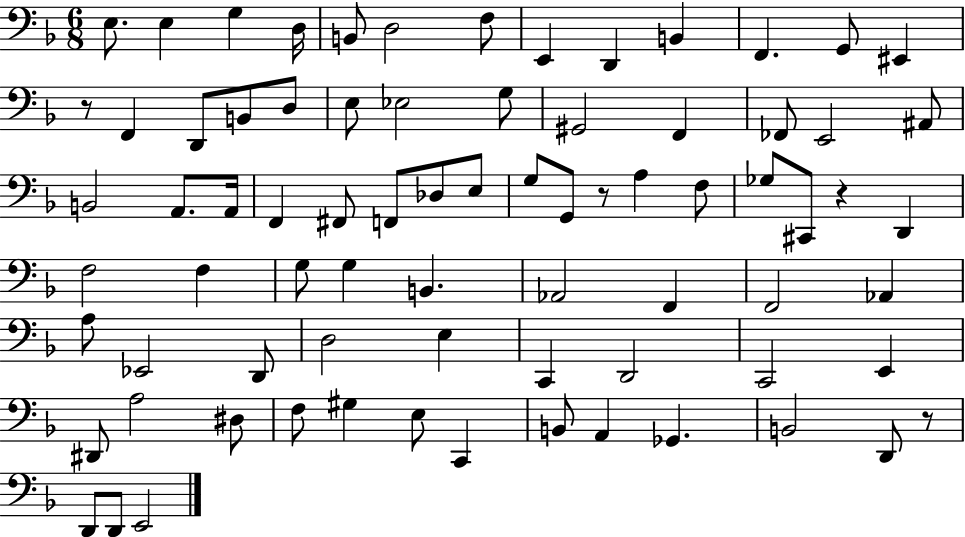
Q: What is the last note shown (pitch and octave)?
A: E2